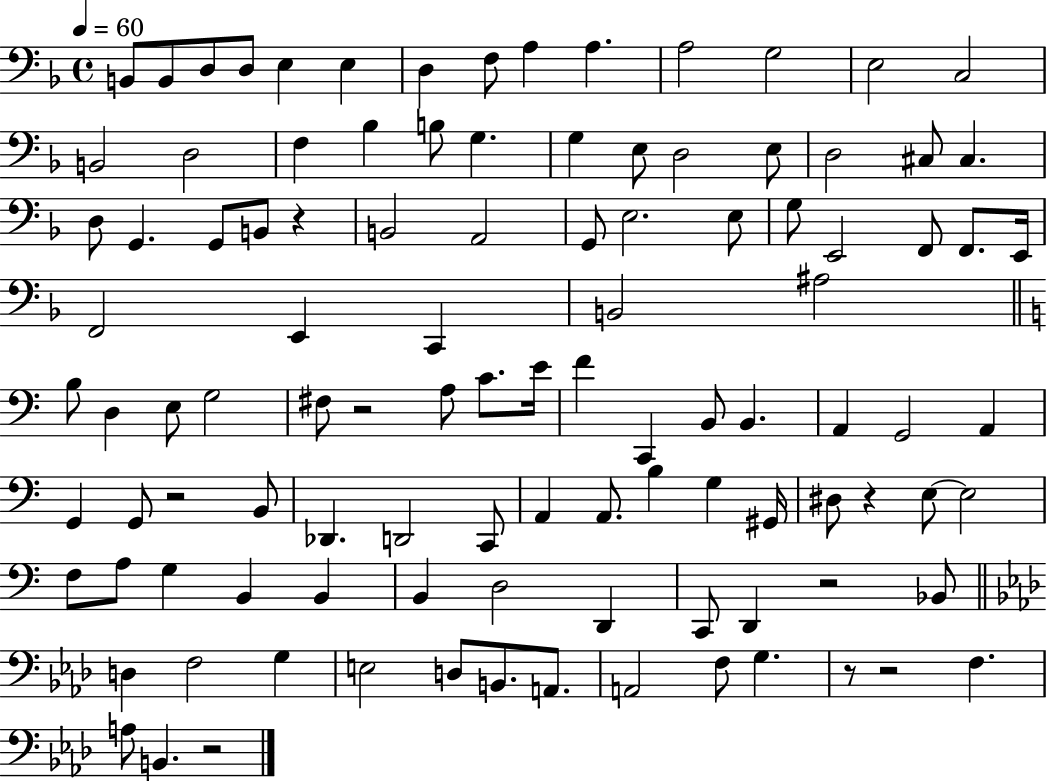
{
  \clef bass
  \time 4/4
  \defaultTimeSignature
  \key f \major
  \tempo 4 = 60
  b,8 b,8 d8 d8 e4 e4 | d4 f8 a4 a4. | a2 g2 | e2 c2 | \break b,2 d2 | f4 bes4 b8 g4. | g4 e8 d2 e8 | d2 cis8 cis4. | \break d8 g,4. g,8 b,8 r4 | b,2 a,2 | g,8 e2. e8 | g8 e,2 f,8 f,8. e,16 | \break f,2 e,4 c,4 | b,2 ais2 | \bar "||" \break \key c \major b8 d4 e8 g2 | fis8 r2 a8 c'8. e'16 | f'4 c,4 b,8 b,4. | a,4 g,2 a,4 | \break g,4 g,8 r2 b,8 | des,4. d,2 c,8 | a,4 a,8. b4 g4 gis,16 | dis8 r4 e8~ e2 | \break f8 a8 g4 b,4 b,4 | b,4 d2 d,4 | c,8 d,4 r2 bes,8 | \bar "||" \break \key aes \major d4 f2 g4 | e2 d8 b,8. a,8. | a,2 f8 g4. | r8 r2 f4. | \break a8 b,4. r2 | \bar "|."
}